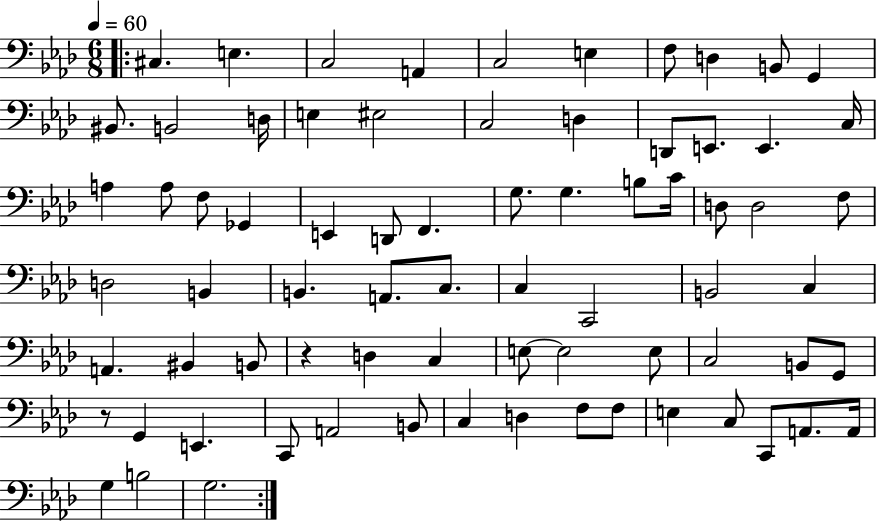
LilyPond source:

{
  \clef bass
  \numericTimeSignature
  \time 6/8
  \key aes \major
  \tempo 4 = 60
  \repeat volta 2 { \bar ".|:" cis4. e4. | c2 a,4 | c2 e4 | f8 d4 b,8 g,4 | \break bis,8. b,2 d16 | e4 eis2 | c2 d4 | d,8 e,8. e,4. c16 | \break a4 a8 f8 ges,4 | e,4 d,8 f,4. | g8. g4. b8 c'16 | d8 d2 f8 | \break d2 b,4 | b,4. a,8. c8. | c4 c,2 | b,2 c4 | \break a,4. bis,4 b,8 | r4 d4 c4 | e8~ e2 e8 | c2 b,8 g,8 | \break r8 g,4 e,4. | c,8 a,2 b,8 | c4 d4 f8 f8 | e4 c8 c,8 a,8. a,16 | \break g4 b2 | g2. | }
}